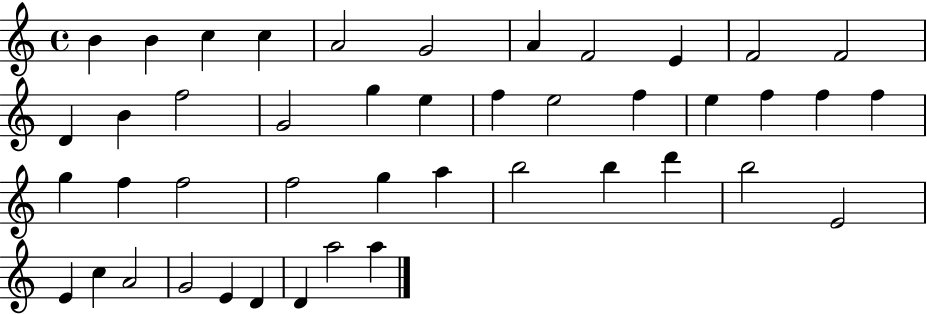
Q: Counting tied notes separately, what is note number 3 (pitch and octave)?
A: C5